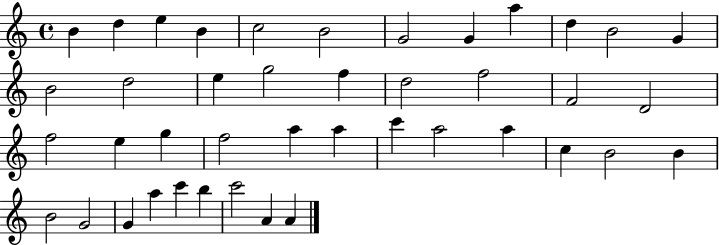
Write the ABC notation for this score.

X:1
T:
M:C
L:1/8
K:C
B2 d2 e2 B2 | c4 B4 | G4 G2 a2 | d2 B4 G2 |
B4 d4 | e2 g4 f2 | d4 f4 | F4 D4 |
f4 e2 g2 | f4 a2 a2 | c'2 a4 a2 | c2 B4 B2 |
B4 G4 | G2 a2 c'2 b2 | c'4 A2 A2 |]